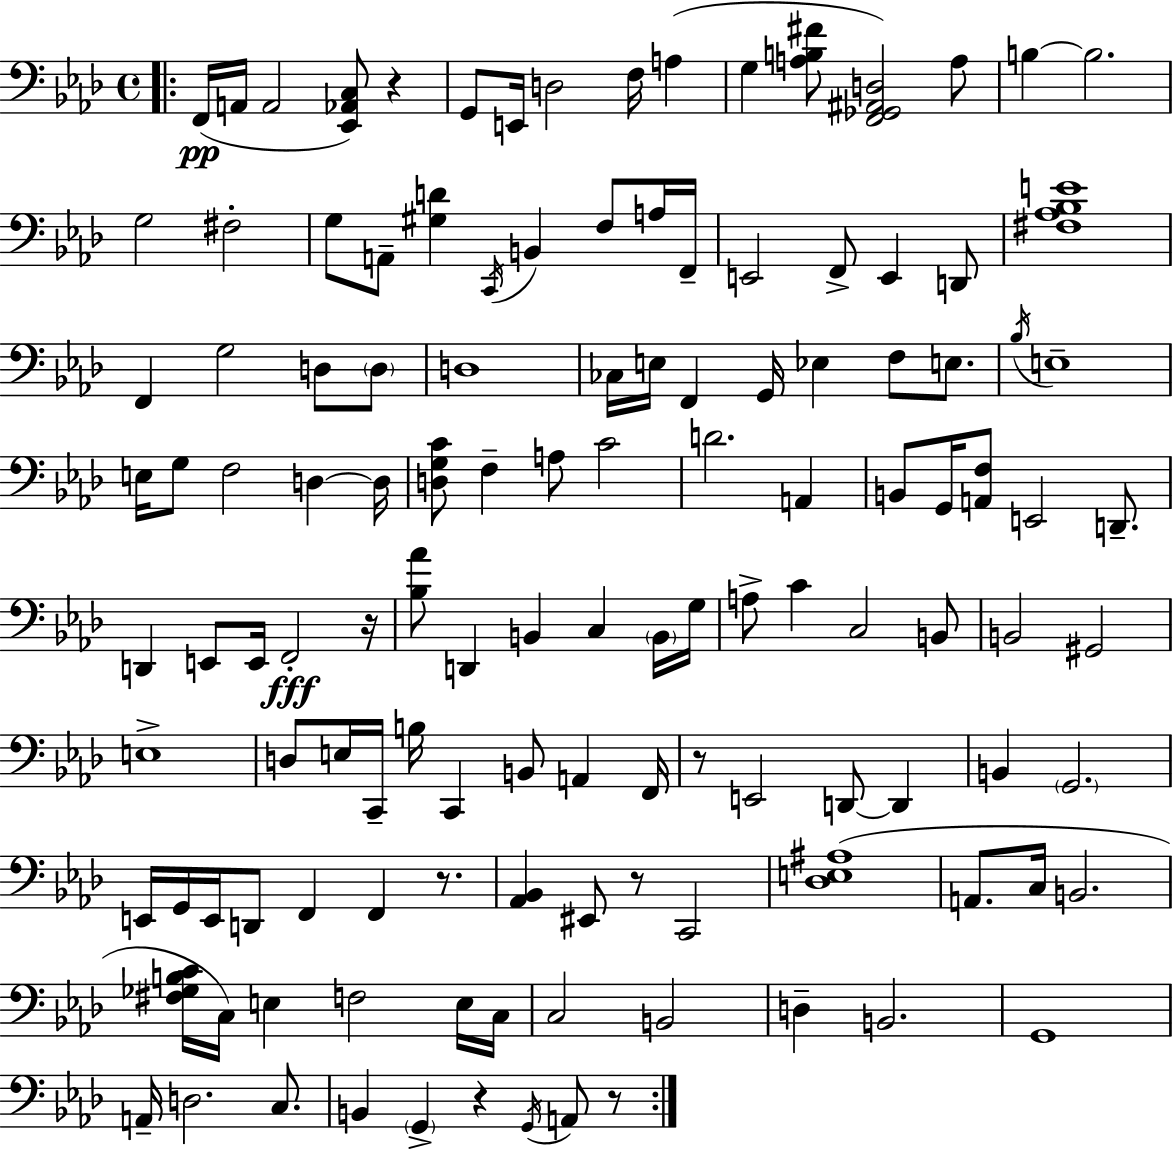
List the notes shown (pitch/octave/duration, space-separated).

F2/s A2/s A2/h [Eb2,Ab2,C3]/e R/q G2/e E2/s D3/h F3/s A3/q G3/q [A3,B3,F#4]/e [F2,Gb2,A#2,D3]/h A3/e B3/q B3/h. G3/h F#3/h G3/e A2/e [G#3,D4]/q {C2/s} B2/q F3/e A3/s F2/s E2/h F2/e E2/q D2/e [F#3,Ab3,Bb3,E4]/w F2/q G3/h D3/e D3/e D3/w Cb3/s E3/s F2/q G2/s Eb3/q F3/e E3/e. {Bb3/s} E3/w E3/s G3/e F3/h D3/q D3/s [D3,G3,C4]/e F3/q A3/e C4/h D4/h. A2/q B2/e G2/s [A2,F3]/e E2/h D2/e. D2/q E2/e E2/s F2/h R/s [Bb3,Ab4]/e D2/q B2/q C3/q B2/s G3/s A3/e C4/q C3/h B2/e B2/h G#2/h E3/w D3/e E3/s C2/s B3/s C2/q B2/e A2/q F2/s R/e E2/h D2/e D2/q B2/q G2/h. E2/s G2/s E2/s D2/e F2/q F2/q R/e. [Ab2,Bb2]/q E#2/e R/e C2/h [Db3,E3,A#3]/w A2/e. C3/s B2/h. [F#3,Gb3,B3,C4]/s C3/s E3/q F3/h E3/s C3/s C3/h B2/h D3/q B2/h. G2/w A2/s D3/h. C3/e. B2/q G2/q R/q {G2/s} A2/e R/e